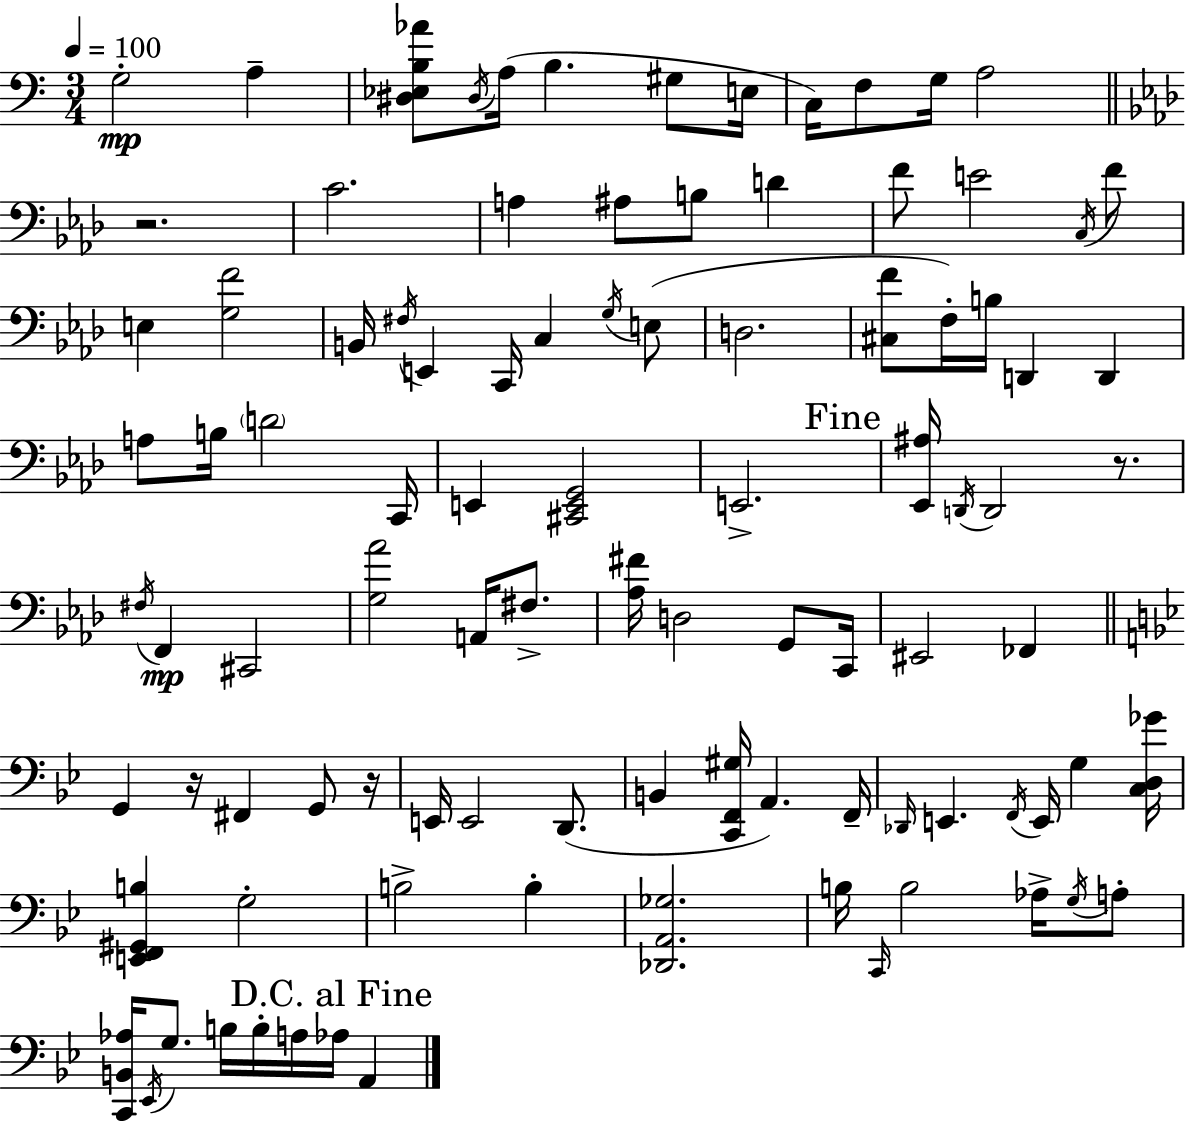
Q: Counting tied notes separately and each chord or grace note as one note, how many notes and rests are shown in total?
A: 97